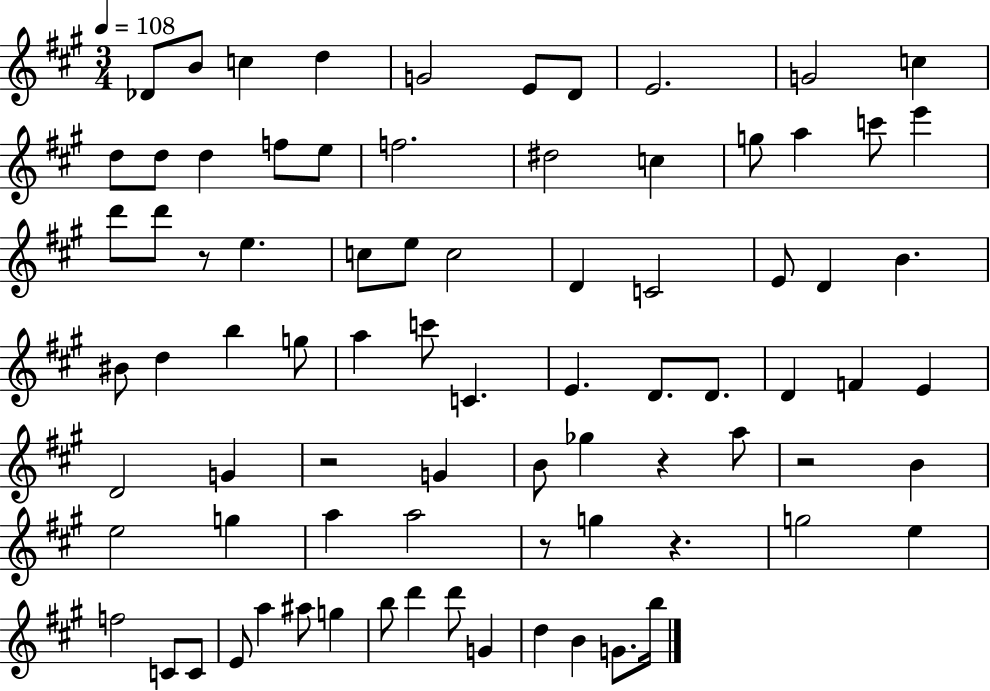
X:1
T:
M:3/4
L:1/8
Q:1/4=108
K:A
_D B =c2 =d2 | =G4 E D | E6 | =G4 =c2 |
d d d2 =f e | =f6 | ^d4 =c2 | =g a2 =c' e'2 |
d' d' z e3 | =c e =c4 | D2 =C4 | E D2 B3 |
^B d2 =b2 =g | a2 =c' =C3 | E3 D3/2 D3/2 | D2 =F2 E2 |
D4 =G2 | z4 =G2 | B _g2 z2 a | z4 B2 |
e4 =g2 | a2 a4 | z =g2 z3 | =g4 e2 |
=f4 =C =C | E a2 ^a =g2 | b d'2 d' =G2 | d2 B2 =G3/2 b/2 |]